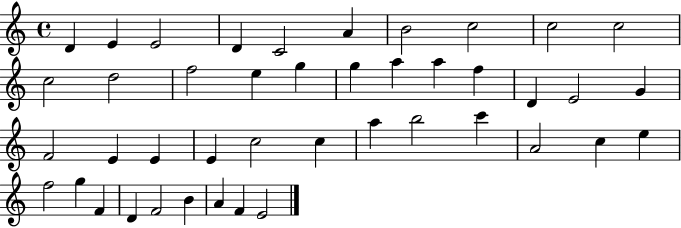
{
  \clef treble
  \time 4/4
  \defaultTimeSignature
  \key c \major
  d'4 e'4 e'2 | d'4 c'2 a'4 | b'2 c''2 | c''2 c''2 | \break c''2 d''2 | f''2 e''4 g''4 | g''4 a''4 a''4 f''4 | d'4 e'2 g'4 | \break f'2 e'4 e'4 | e'4 c''2 c''4 | a''4 b''2 c'''4 | a'2 c''4 e''4 | \break f''2 g''4 f'4 | d'4 f'2 b'4 | a'4 f'4 e'2 | \bar "|."
}